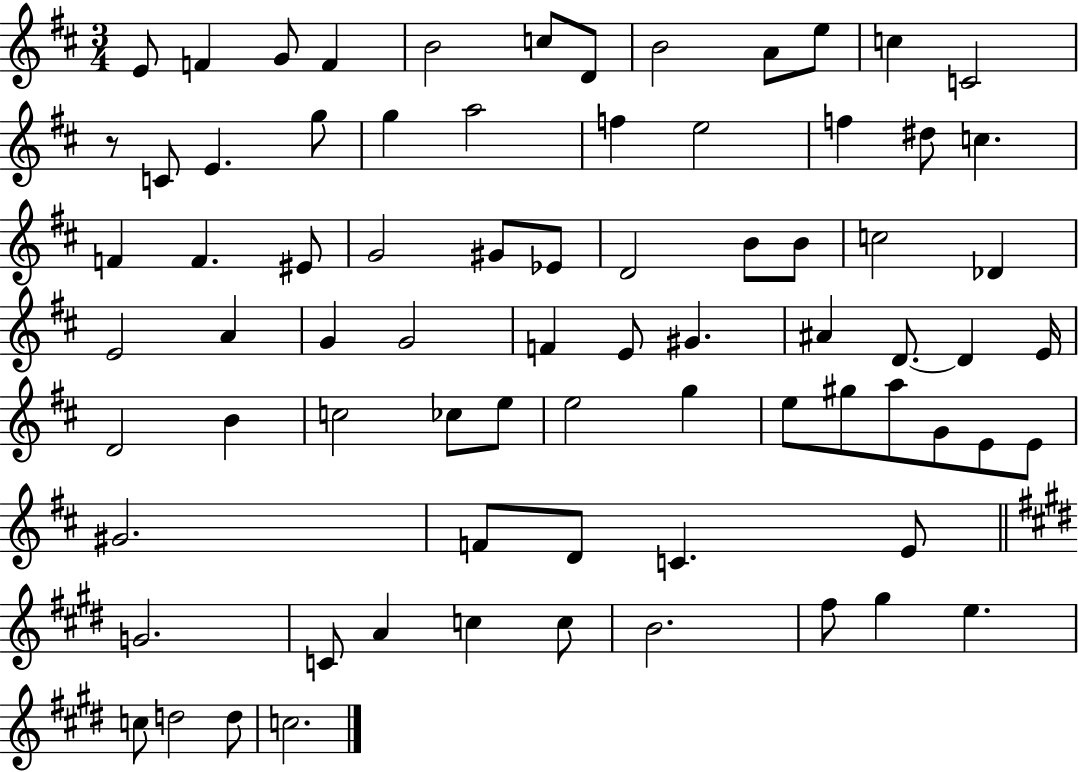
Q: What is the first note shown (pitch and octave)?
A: E4